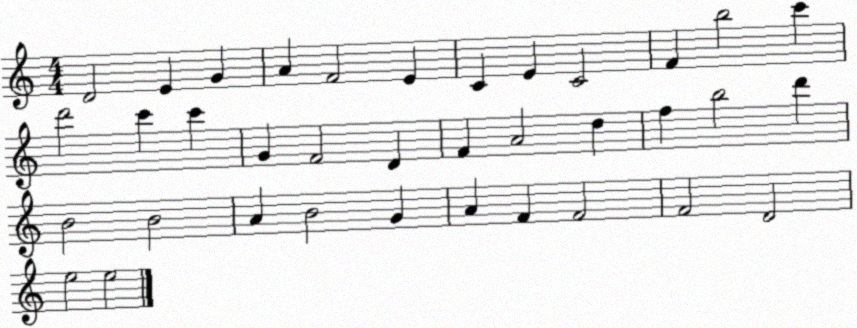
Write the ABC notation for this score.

X:1
T:
M:4/4
L:1/8
K:C
D4 E2 G2 | A2 F4 E2 | C2 E2 C4 | F2 b4 c'2 |
d'4 c'2 c'2 | G2 F4 D2 | F2 A4 d2 | f2 b4 d'2 |
B4 B4 | A2 B4 G2 | A2 F2 F4 | F4 D4 |
e4 e4 |]